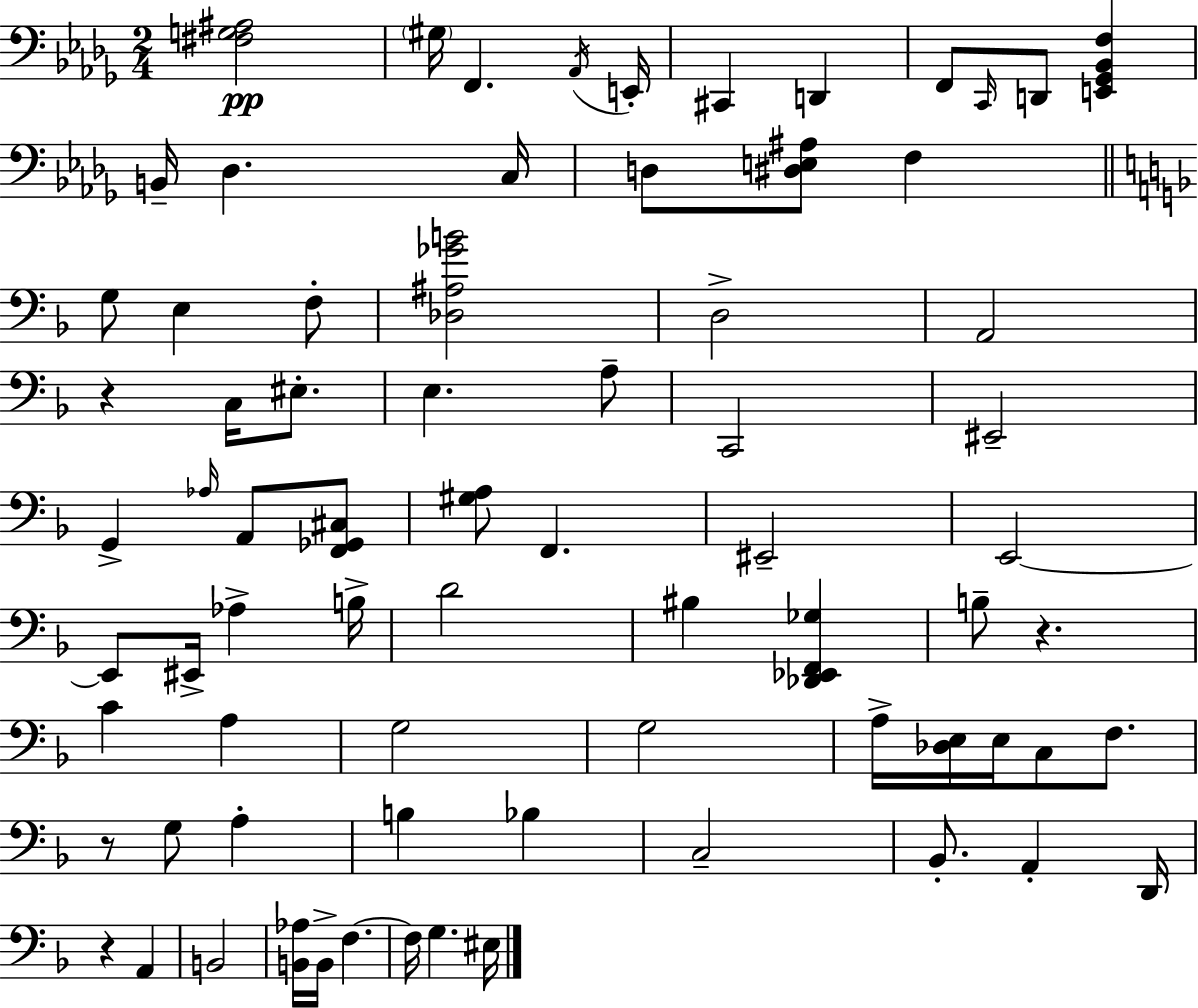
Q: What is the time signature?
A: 2/4